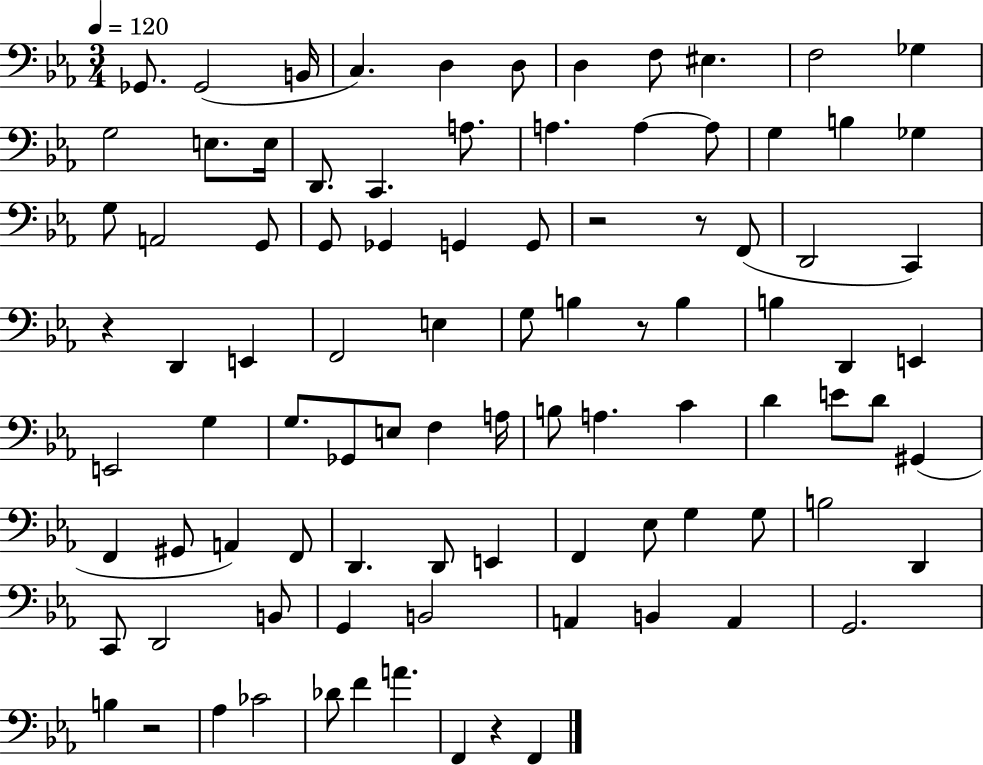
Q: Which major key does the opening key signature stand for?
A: Eb major